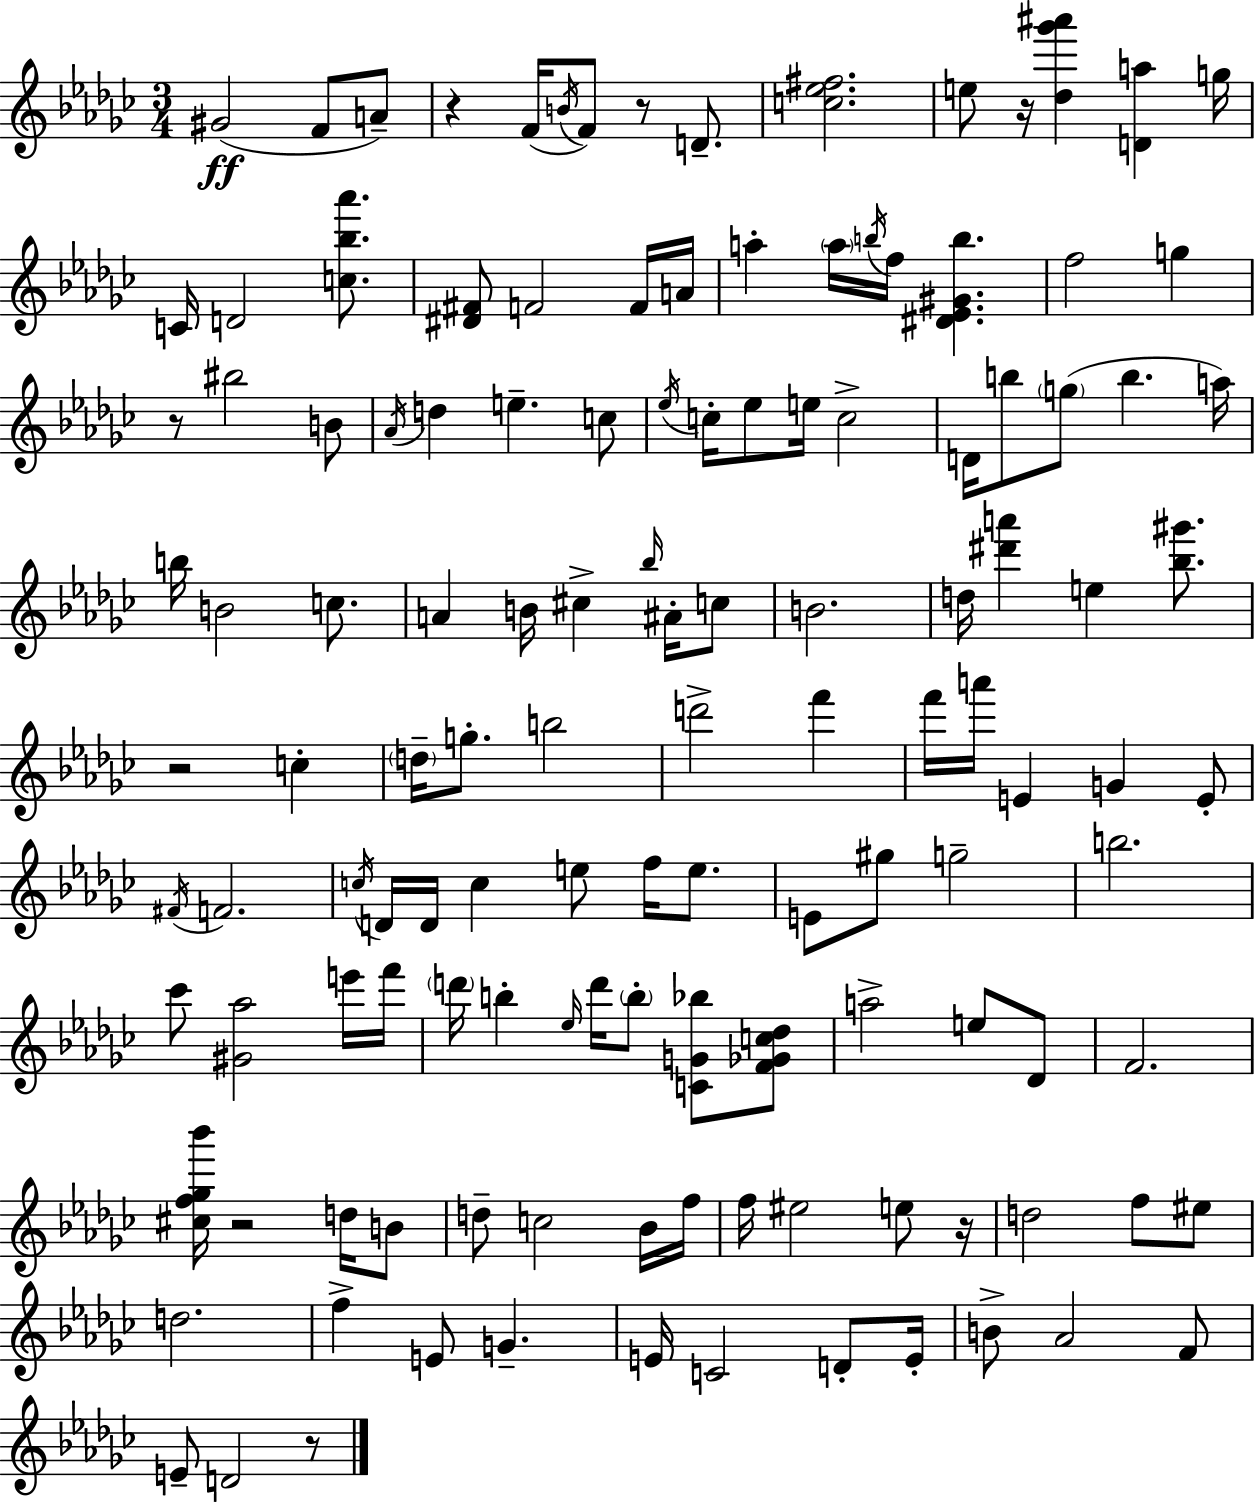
G#4/h F4/e A4/e R/q F4/s {B4/s} F4/e R/e D4/e. [C5,Eb5,F#5]/h. E5/e R/s [Db5,Gb6,A#6]/q [D4,A5]/q G5/s C4/s D4/h [C5,Bb5,Ab6]/e. [D#4,F#4]/e F4/h F4/s A4/s A5/q A5/s {B5/s} F5/s [D#4,Eb4,G#4,B5]/q. F5/h G5/q R/e B#5/h B4/e {Ab4/s} D5/q E5/q. C5/e {Eb5/s} C5/s Eb5/e E5/s C5/h D4/s B5/e G5/e B5/q. A5/s B5/s B4/h C5/e. A4/q B4/s C#5/q {Bb5/s} A#4/s C5/e B4/h. D5/s [D#6,A6]/q E5/q [Bb5,G#6]/e. R/h C5/q D5/s G5/e. B5/h D6/h F6/q F6/s A6/s E4/q G4/q E4/e {F#4/s} F4/h. {C5/s} D4/s D4/s C5/q E5/e F5/s E5/e. E4/e G#5/e G5/h B5/h. Cb6/e [G#4,Ab5]/h E6/s F6/s D6/s B5/q {Eb5/s} D6/s B5/e [C4,G4,Bb5]/e [F4,Gb4,C5,Db5]/e A5/h E5/e Db4/e F4/h. [C#5,F5,Gb5,Bb6]/s R/h D5/s B4/e D5/e C5/h Bb4/s F5/s F5/s E#5/h E5/e R/s D5/h F5/e E#5/e D5/h. F5/q E4/e G4/q. E4/s C4/h D4/e E4/s B4/e Ab4/h F4/e E4/e D4/h R/e